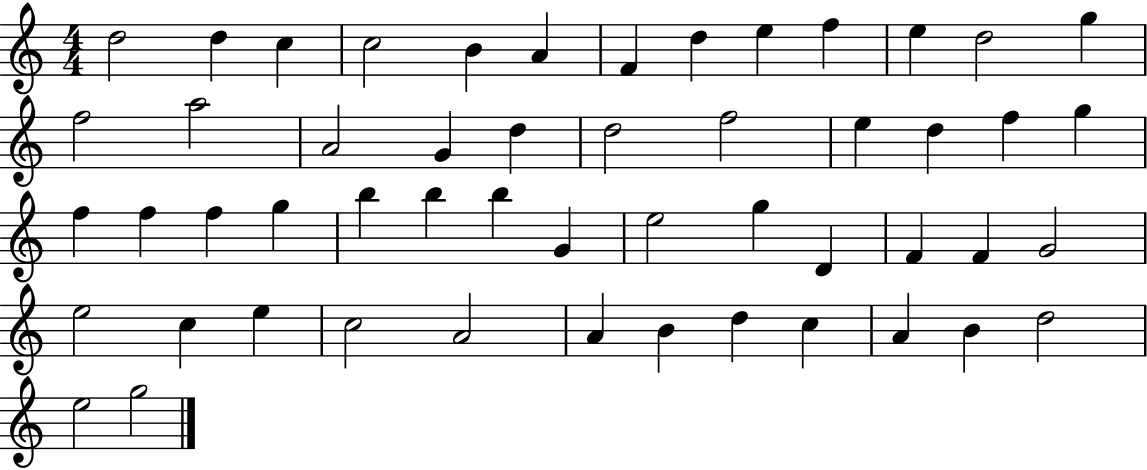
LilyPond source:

{
  \clef treble
  \numericTimeSignature
  \time 4/4
  \key c \major
  d''2 d''4 c''4 | c''2 b'4 a'4 | f'4 d''4 e''4 f''4 | e''4 d''2 g''4 | \break f''2 a''2 | a'2 g'4 d''4 | d''2 f''2 | e''4 d''4 f''4 g''4 | \break f''4 f''4 f''4 g''4 | b''4 b''4 b''4 g'4 | e''2 g''4 d'4 | f'4 f'4 g'2 | \break e''2 c''4 e''4 | c''2 a'2 | a'4 b'4 d''4 c''4 | a'4 b'4 d''2 | \break e''2 g''2 | \bar "|."
}